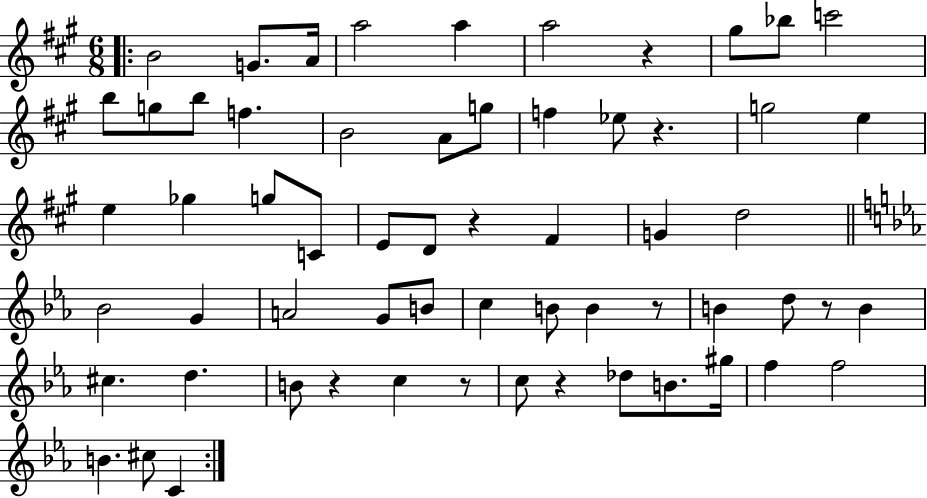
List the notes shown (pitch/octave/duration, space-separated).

B4/h G4/e. A4/s A5/h A5/q A5/h R/q G#5/e Bb5/e C6/h B5/e G5/e B5/e F5/q. B4/h A4/e G5/e F5/q Eb5/e R/q. G5/h E5/q E5/q Gb5/q G5/e C4/e E4/e D4/e R/q F#4/q G4/q D5/h Bb4/h G4/q A4/h G4/e B4/e C5/q B4/e B4/q R/e B4/q D5/e R/e B4/q C#5/q. D5/q. B4/e R/q C5/q R/e C5/e R/q Db5/e B4/e. G#5/s F5/q F5/h B4/q. C#5/e C4/q